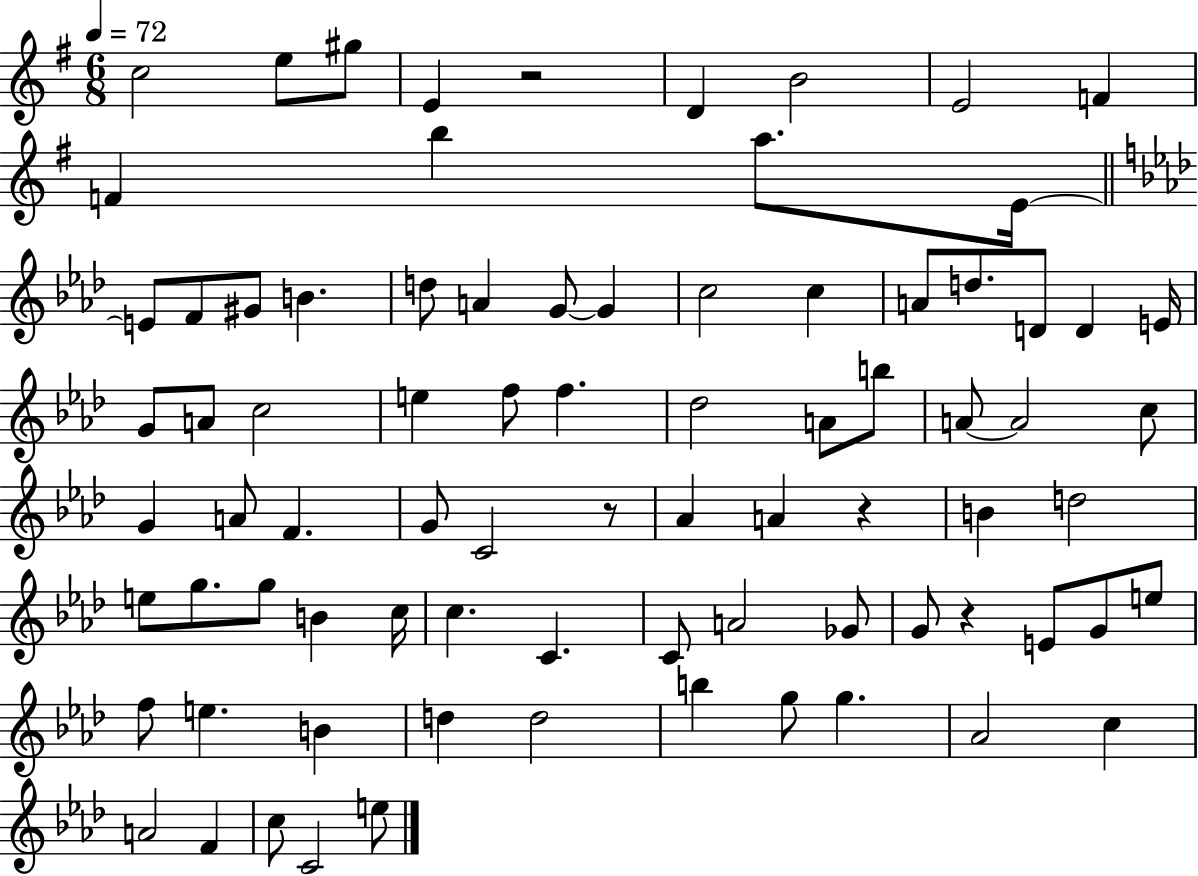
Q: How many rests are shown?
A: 4